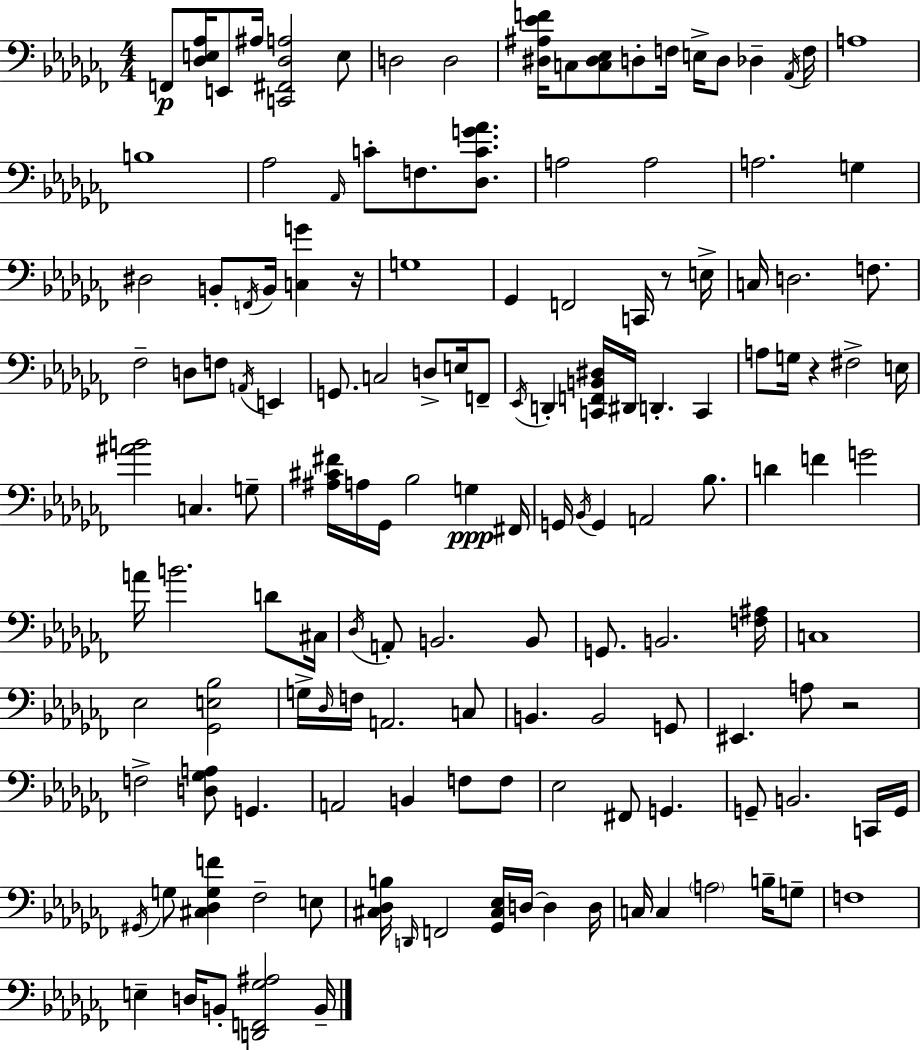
F2/e [Db3,E3,Ab3]/s E2/e A#3/s [C2,F#2,Db3,A3]/h E3/e D3/h D3/h [D#3,A#3,Eb4,F4]/s C3/e [C3,D#3,Eb3]/e D3/e F3/s E3/s D3/e Db3/q {Ab2/s} F3/s A3/w B3/w Ab3/h {Ab2/s} C4/e F3/e. [Db3,C4,G4,Ab4]/e. A3/h A3/h A3/h. G3/q D#3/h B2/e {F2/s} B2/s [C3,G4]/q R/s G3/w Gb2/q F2/h C2/s R/e E3/s C3/s D3/h. F3/e. Fb3/h D3/e F3/e {A2/s} E2/q G2/e. C3/h D3/e E3/s F2/e {Eb2/s} D2/q [C2,F2,B2,D#3]/s D#2/s D2/q. C2/q A3/e G3/s R/q F#3/h E3/s [A#4,B4]/h C3/q. G3/e [A#3,C#4,F#4]/s A3/s Gb2/s Bb3/h G3/q F#2/s G2/s {Bb2/s} G2/q A2/h Bb3/e. D4/q F4/q G4/h A4/s B4/h. D4/e C#3/s {Db3/s} A2/e B2/h. B2/e G2/e. B2/h. [F3,A#3]/s C3/w Eb3/h [Gb2,E3,Bb3]/h G3/s {Db3/s} F3/s A2/h. C3/e B2/q. B2/h G2/e E#2/q. A3/e R/h F3/h [D3,Gb3,A3]/e G2/q. A2/h B2/q F3/e F3/e Eb3/h F#2/e G2/q. G2/e B2/h. C2/s G2/s {G#2/s} G3/e [C#3,Db3,G3,F4]/q Fb3/h E3/e [C#3,Db3,B3]/s {D2/s} F2/h [Gb2,C#3,Eb3]/s D3/s D3/q D3/s C3/s C3/q A3/h B3/s G3/e F3/w E3/q D3/s B2/e [D2,F2,Gb3,A#3]/h B2/s